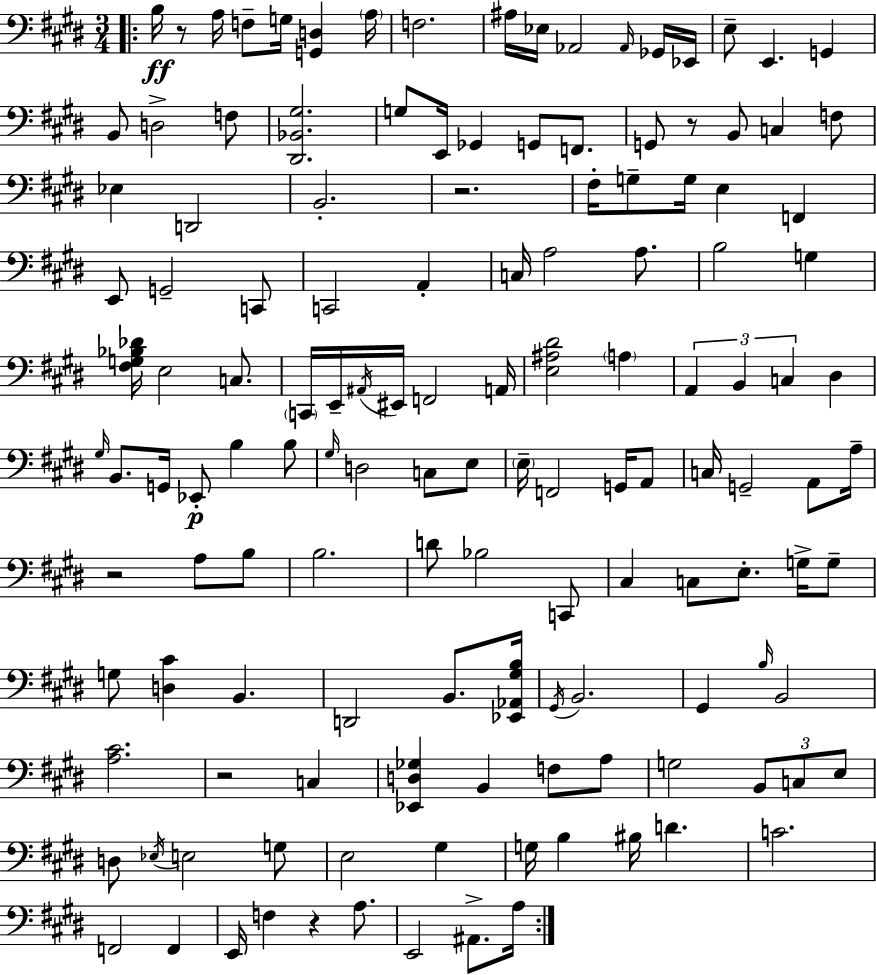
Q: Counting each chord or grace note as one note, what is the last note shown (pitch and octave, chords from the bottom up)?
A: A3